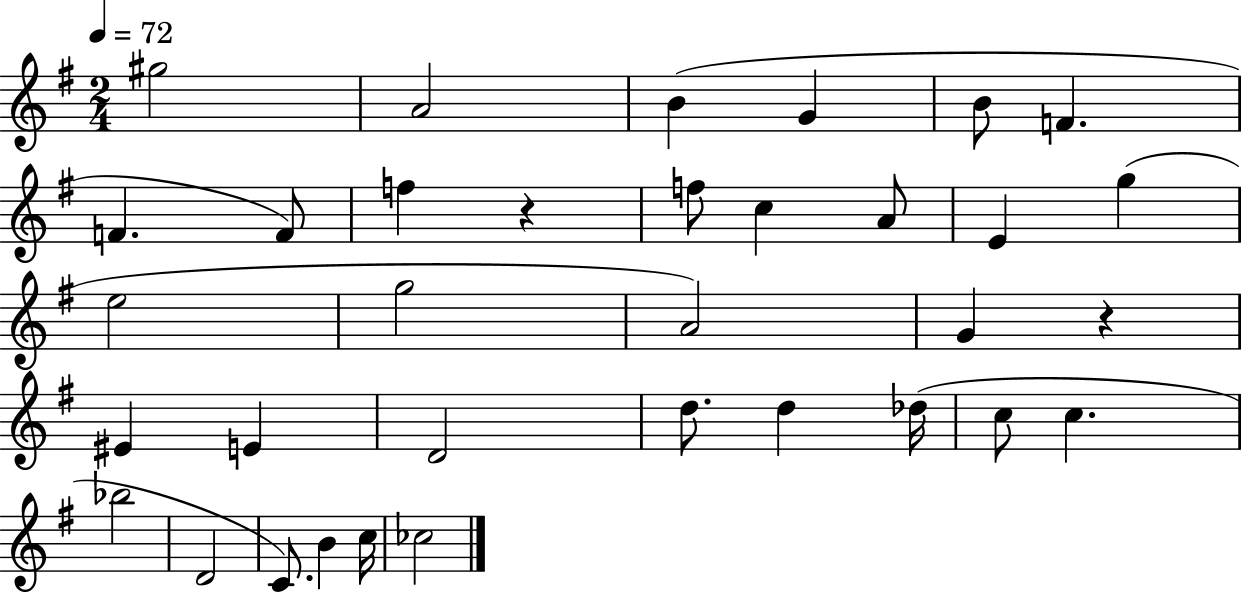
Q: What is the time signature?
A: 2/4